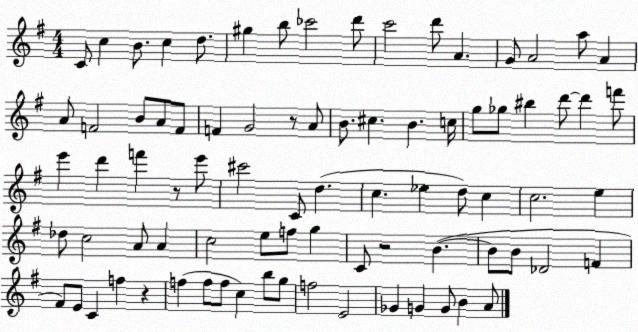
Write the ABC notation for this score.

X:1
T:
M:4/4
L:1/8
K:G
C c2 B3/2 c2 d3/2 | ^g2 b _c'4 d' | c'4 d' A3 | G A4 a A2 |
A =F4 B A =F | =F2 G4 z A | B3/2 ^c3 B3 =c/2 | g _g ^b2 d'- d'2 =f' |
e'2 d'2 =f'2 z e' | ^c'4 =C (d3 | c3 _e2 d) c2 | c6 e2 |
_d c4 A A2 | c4 e =f g2 | C z4 (B3- | B B _D4 =F2 |
F) E C2 =f2 z2 | (=f2 =f =f c2) b g | =f4 E4 | _G2 =G2 =G B2 A |]